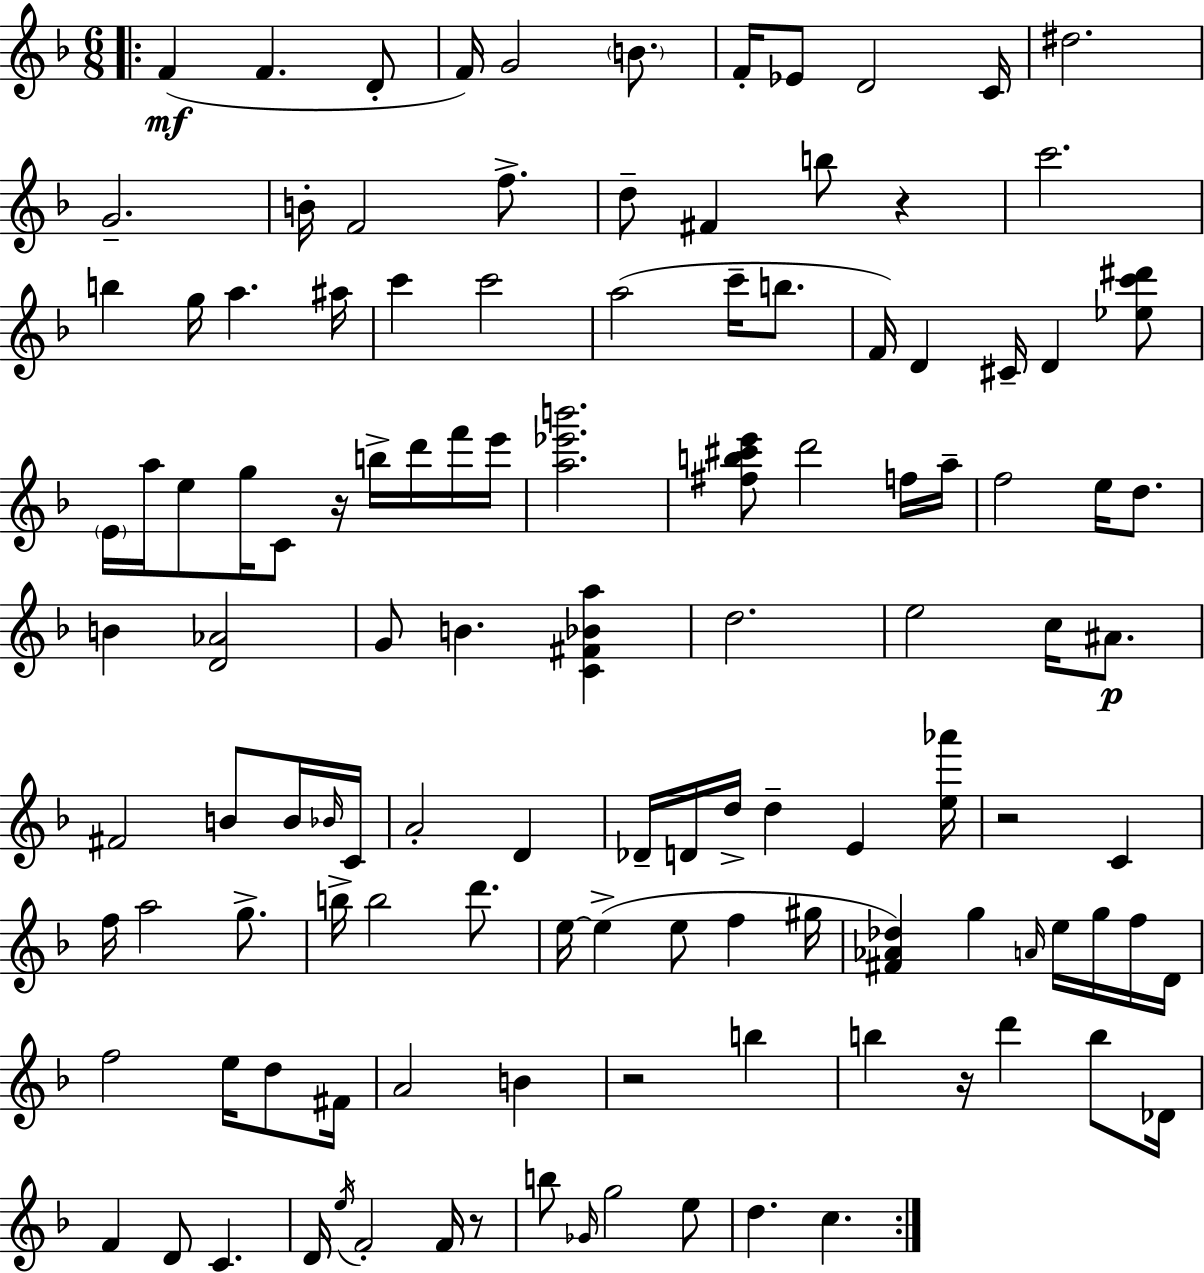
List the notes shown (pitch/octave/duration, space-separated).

F4/q F4/q. D4/e F4/s G4/h B4/e. F4/s Eb4/e D4/h C4/s D#5/h. G4/h. B4/s F4/h F5/e. D5/e F#4/q B5/e R/q C6/h. B5/q G5/s A5/q. A#5/s C6/q C6/h A5/h C6/s B5/e. F4/s D4/q C#4/s D4/q [Eb5,C6,D#6]/e E4/s A5/s E5/e G5/s C4/e R/s B5/s D6/s F6/s E6/s [A5,Eb6,B6]/h. [F#5,B5,C#6,E6]/e D6/h F5/s A5/s F5/h E5/s D5/e. B4/q [D4,Ab4]/h G4/e B4/q. [C4,F#4,Bb4,A5]/q D5/h. E5/h C5/s A#4/e. F#4/h B4/e B4/s {Bb4/s} C4/s A4/h D4/q Db4/s D4/s D5/s D5/q E4/q [E5,Ab6]/s R/h C4/q F5/s A5/h G5/e. B5/s B5/h D6/e. E5/s E5/q E5/e F5/q G#5/s [F#4,Ab4,Db5]/q G5/q {A4/s} E5/s G5/s F5/s D4/s F5/h E5/s D5/e F#4/s A4/h B4/q R/h B5/q B5/q R/s D6/q B5/e Db4/s F4/q D4/e C4/q. D4/s {E5/s} F4/h F4/s R/e B5/e {Gb4/s} G5/h E5/e D5/q. C5/q.